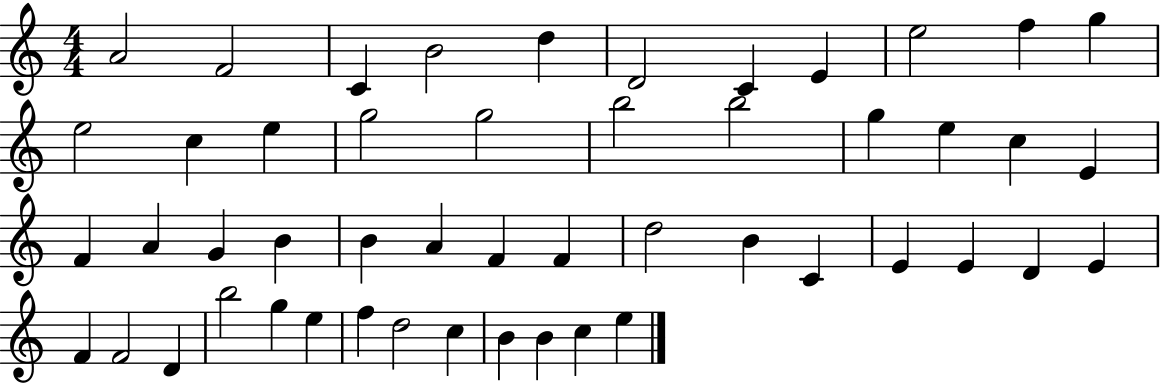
X:1
T:
M:4/4
L:1/8
K:C
A4 F4 | C2 B4 d2 | D4 C2 E2 | e4 f2 g2 |
e4 c2 e2 | g4 g4 | b4 b4 | g2 e2 c2 E2 |
F2 A2 G2 B2 | B2 A2 F2 F2 | d4 B2 C2 | E2 E2 D2 E2 |
F2 F4 D2 | b4 g2 e2 | f2 d4 c2 | B2 B2 c2 e2 |]